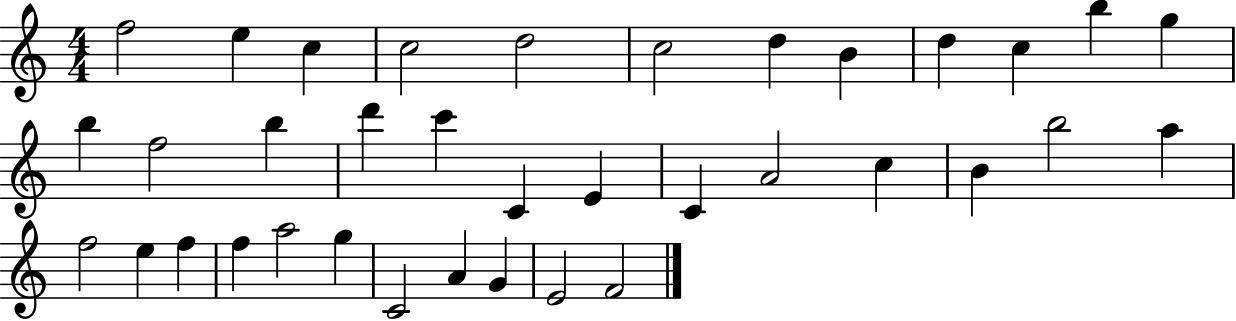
F5/h E5/q C5/q C5/h D5/h C5/h D5/q B4/q D5/q C5/q B5/q G5/q B5/q F5/h B5/q D6/q C6/q C4/q E4/q C4/q A4/h C5/q B4/q B5/h A5/q F5/h E5/q F5/q F5/q A5/h G5/q C4/h A4/q G4/q E4/h F4/h